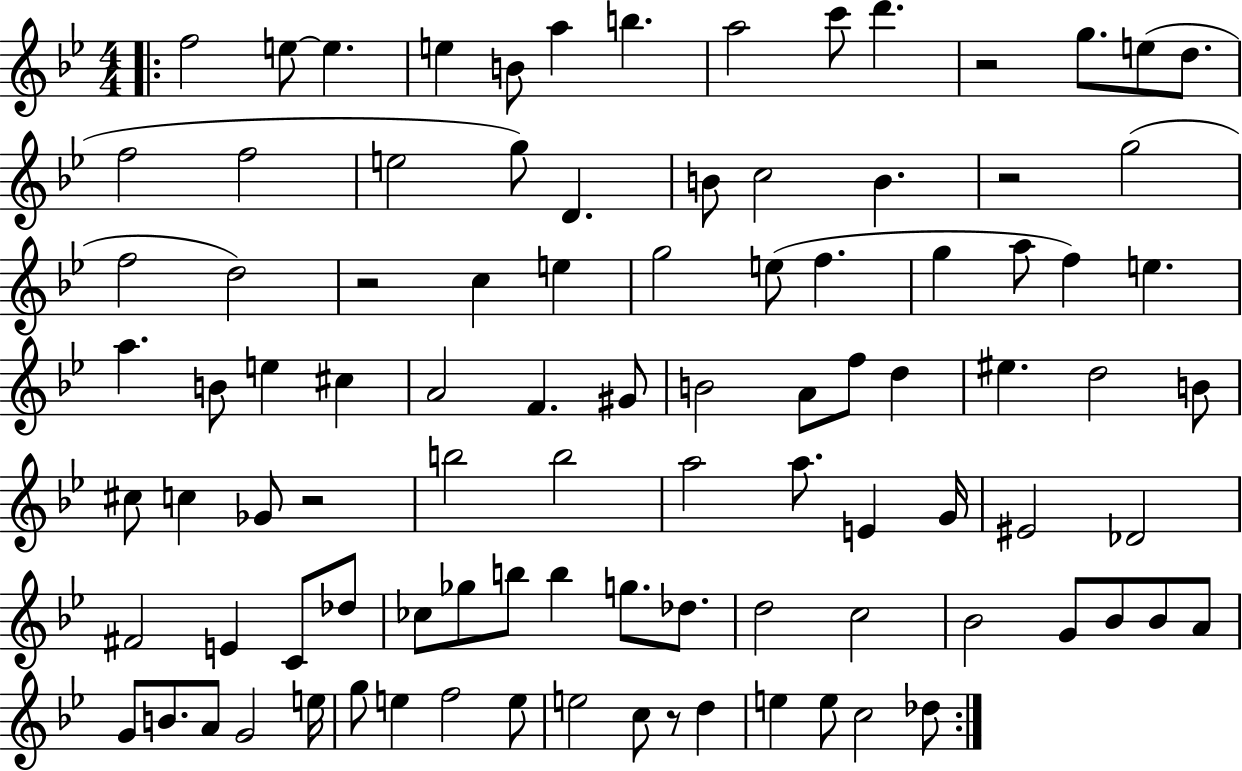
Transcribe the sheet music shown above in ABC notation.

X:1
T:
M:4/4
L:1/8
K:Bb
|: f4 =e- =e3 | =e2 =B a2 =b3 | a4 c' d'3 | z4 g3/2 (=e d3/2 |
f4 f4 | =e4 g) D3 | =B c4 =B3 | z4 (g4 |
f4 d4) | z4 c2 =e2 | g4 (=e f3 | g2 a f2) =e3 |
a3 =B =e2 ^c2 | A4 F3 ^G | =B4 A f d2 | ^e3 d4 =B |
^c =c2 _G z4 | =b4 =b4 | a4 a3/2 =E2 G/2 | ^E4 _D4 |
^F4 =E2 C _d | _c _g =b =b2 =g3/2 _d3/2 | d4 c4 | B4 G B B A |
G =B3/2 A G4 =e/2 | g =e2 f4 =e | =e4 c z d2 | =e2 =e c4 _d :|